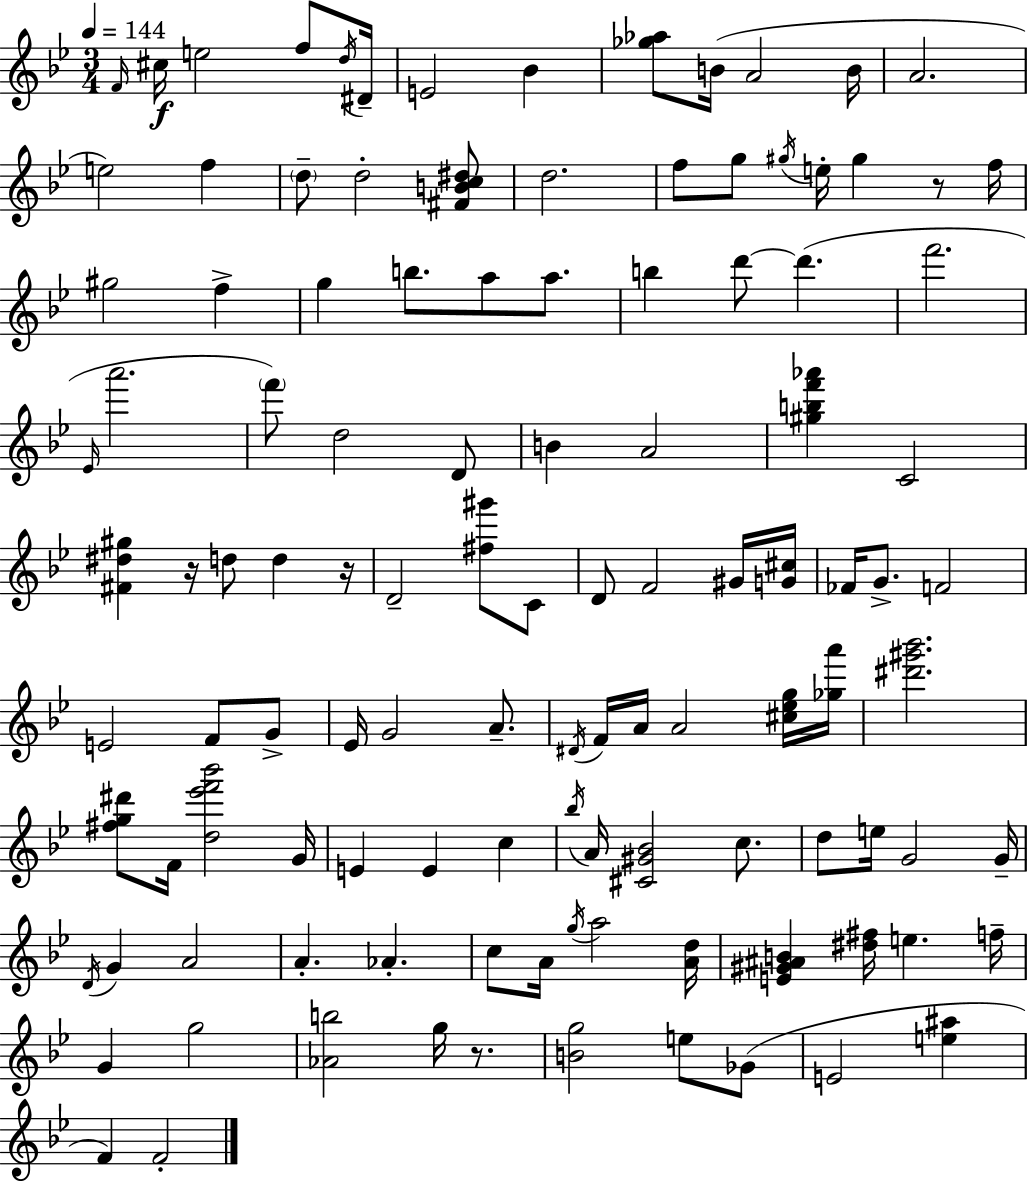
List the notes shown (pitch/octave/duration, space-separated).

{F4/s} C#5/s E5/h F5/e {D5/s} D#4/s E4/h Bb4/q [Gb5,Ab5]/e B4/s A4/h B4/s A4/h. E5/h F5/q D5/e D5/h [F#4,B4,C5,D#5]/e D5/h. F5/e G5/e {G#5/s} E5/s G#5/q R/e F5/s G#5/h F5/q G5/q B5/e. A5/e A5/e. B5/q D6/e D6/q. F6/h. {Eb4/s} A6/h. F6/e D5/h D4/e B4/q A4/h [G#5,B5,F6,Ab6]/q C4/h [F#4,D#5,G#5]/q R/s D5/e D5/q R/s D4/h [F#5,G#6]/e C4/e D4/e F4/h G#4/s [G4,C#5]/s Fb4/s G4/e. F4/h E4/h F4/e G4/e Eb4/s G4/h A4/e. {D#4/s} F4/s A4/s A4/h [C#5,Eb5,G5]/s [Gb5,A6]/s [D#6,G#6,Bb6]/h. [F#5,G5,D#6]/e F4/s [D5,Eb6,F6,Bb6]/h G4/s E4/q E4/q C5/q {Bb5/s} A4/s [C#4,G#4,Bb4]/h C5/e. D5/e E5/s G4/h G4/s {D4/s} G4/q A4/h A4/q. Ab4/q. C5/e A4/s {G5/s} A5/h [A4,D5]/s [E4,G#4,A#4,B4]/q [D#5,F#5]/s E5/q. F5/s G4/q G5/h [Ab4,B5]/h G5/s R/e. [B4,G5]/h E5/e Gb4/e E4/h [E5,A#5]/q F4/q F4/h